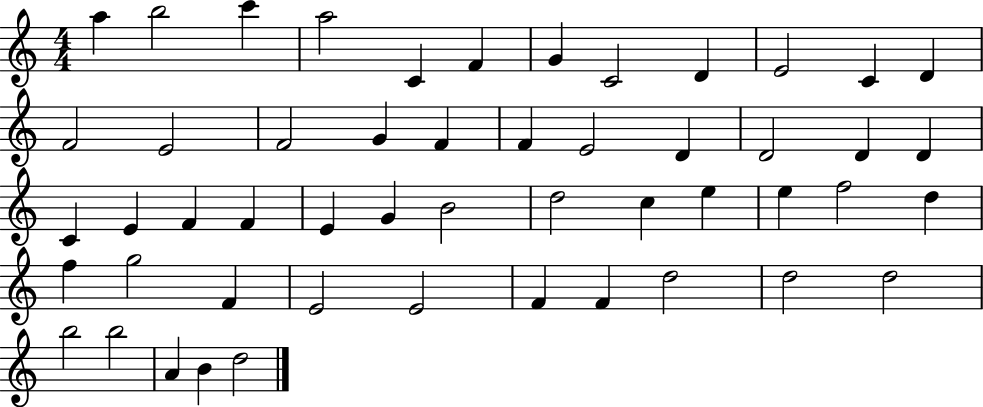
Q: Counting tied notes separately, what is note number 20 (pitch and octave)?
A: D4